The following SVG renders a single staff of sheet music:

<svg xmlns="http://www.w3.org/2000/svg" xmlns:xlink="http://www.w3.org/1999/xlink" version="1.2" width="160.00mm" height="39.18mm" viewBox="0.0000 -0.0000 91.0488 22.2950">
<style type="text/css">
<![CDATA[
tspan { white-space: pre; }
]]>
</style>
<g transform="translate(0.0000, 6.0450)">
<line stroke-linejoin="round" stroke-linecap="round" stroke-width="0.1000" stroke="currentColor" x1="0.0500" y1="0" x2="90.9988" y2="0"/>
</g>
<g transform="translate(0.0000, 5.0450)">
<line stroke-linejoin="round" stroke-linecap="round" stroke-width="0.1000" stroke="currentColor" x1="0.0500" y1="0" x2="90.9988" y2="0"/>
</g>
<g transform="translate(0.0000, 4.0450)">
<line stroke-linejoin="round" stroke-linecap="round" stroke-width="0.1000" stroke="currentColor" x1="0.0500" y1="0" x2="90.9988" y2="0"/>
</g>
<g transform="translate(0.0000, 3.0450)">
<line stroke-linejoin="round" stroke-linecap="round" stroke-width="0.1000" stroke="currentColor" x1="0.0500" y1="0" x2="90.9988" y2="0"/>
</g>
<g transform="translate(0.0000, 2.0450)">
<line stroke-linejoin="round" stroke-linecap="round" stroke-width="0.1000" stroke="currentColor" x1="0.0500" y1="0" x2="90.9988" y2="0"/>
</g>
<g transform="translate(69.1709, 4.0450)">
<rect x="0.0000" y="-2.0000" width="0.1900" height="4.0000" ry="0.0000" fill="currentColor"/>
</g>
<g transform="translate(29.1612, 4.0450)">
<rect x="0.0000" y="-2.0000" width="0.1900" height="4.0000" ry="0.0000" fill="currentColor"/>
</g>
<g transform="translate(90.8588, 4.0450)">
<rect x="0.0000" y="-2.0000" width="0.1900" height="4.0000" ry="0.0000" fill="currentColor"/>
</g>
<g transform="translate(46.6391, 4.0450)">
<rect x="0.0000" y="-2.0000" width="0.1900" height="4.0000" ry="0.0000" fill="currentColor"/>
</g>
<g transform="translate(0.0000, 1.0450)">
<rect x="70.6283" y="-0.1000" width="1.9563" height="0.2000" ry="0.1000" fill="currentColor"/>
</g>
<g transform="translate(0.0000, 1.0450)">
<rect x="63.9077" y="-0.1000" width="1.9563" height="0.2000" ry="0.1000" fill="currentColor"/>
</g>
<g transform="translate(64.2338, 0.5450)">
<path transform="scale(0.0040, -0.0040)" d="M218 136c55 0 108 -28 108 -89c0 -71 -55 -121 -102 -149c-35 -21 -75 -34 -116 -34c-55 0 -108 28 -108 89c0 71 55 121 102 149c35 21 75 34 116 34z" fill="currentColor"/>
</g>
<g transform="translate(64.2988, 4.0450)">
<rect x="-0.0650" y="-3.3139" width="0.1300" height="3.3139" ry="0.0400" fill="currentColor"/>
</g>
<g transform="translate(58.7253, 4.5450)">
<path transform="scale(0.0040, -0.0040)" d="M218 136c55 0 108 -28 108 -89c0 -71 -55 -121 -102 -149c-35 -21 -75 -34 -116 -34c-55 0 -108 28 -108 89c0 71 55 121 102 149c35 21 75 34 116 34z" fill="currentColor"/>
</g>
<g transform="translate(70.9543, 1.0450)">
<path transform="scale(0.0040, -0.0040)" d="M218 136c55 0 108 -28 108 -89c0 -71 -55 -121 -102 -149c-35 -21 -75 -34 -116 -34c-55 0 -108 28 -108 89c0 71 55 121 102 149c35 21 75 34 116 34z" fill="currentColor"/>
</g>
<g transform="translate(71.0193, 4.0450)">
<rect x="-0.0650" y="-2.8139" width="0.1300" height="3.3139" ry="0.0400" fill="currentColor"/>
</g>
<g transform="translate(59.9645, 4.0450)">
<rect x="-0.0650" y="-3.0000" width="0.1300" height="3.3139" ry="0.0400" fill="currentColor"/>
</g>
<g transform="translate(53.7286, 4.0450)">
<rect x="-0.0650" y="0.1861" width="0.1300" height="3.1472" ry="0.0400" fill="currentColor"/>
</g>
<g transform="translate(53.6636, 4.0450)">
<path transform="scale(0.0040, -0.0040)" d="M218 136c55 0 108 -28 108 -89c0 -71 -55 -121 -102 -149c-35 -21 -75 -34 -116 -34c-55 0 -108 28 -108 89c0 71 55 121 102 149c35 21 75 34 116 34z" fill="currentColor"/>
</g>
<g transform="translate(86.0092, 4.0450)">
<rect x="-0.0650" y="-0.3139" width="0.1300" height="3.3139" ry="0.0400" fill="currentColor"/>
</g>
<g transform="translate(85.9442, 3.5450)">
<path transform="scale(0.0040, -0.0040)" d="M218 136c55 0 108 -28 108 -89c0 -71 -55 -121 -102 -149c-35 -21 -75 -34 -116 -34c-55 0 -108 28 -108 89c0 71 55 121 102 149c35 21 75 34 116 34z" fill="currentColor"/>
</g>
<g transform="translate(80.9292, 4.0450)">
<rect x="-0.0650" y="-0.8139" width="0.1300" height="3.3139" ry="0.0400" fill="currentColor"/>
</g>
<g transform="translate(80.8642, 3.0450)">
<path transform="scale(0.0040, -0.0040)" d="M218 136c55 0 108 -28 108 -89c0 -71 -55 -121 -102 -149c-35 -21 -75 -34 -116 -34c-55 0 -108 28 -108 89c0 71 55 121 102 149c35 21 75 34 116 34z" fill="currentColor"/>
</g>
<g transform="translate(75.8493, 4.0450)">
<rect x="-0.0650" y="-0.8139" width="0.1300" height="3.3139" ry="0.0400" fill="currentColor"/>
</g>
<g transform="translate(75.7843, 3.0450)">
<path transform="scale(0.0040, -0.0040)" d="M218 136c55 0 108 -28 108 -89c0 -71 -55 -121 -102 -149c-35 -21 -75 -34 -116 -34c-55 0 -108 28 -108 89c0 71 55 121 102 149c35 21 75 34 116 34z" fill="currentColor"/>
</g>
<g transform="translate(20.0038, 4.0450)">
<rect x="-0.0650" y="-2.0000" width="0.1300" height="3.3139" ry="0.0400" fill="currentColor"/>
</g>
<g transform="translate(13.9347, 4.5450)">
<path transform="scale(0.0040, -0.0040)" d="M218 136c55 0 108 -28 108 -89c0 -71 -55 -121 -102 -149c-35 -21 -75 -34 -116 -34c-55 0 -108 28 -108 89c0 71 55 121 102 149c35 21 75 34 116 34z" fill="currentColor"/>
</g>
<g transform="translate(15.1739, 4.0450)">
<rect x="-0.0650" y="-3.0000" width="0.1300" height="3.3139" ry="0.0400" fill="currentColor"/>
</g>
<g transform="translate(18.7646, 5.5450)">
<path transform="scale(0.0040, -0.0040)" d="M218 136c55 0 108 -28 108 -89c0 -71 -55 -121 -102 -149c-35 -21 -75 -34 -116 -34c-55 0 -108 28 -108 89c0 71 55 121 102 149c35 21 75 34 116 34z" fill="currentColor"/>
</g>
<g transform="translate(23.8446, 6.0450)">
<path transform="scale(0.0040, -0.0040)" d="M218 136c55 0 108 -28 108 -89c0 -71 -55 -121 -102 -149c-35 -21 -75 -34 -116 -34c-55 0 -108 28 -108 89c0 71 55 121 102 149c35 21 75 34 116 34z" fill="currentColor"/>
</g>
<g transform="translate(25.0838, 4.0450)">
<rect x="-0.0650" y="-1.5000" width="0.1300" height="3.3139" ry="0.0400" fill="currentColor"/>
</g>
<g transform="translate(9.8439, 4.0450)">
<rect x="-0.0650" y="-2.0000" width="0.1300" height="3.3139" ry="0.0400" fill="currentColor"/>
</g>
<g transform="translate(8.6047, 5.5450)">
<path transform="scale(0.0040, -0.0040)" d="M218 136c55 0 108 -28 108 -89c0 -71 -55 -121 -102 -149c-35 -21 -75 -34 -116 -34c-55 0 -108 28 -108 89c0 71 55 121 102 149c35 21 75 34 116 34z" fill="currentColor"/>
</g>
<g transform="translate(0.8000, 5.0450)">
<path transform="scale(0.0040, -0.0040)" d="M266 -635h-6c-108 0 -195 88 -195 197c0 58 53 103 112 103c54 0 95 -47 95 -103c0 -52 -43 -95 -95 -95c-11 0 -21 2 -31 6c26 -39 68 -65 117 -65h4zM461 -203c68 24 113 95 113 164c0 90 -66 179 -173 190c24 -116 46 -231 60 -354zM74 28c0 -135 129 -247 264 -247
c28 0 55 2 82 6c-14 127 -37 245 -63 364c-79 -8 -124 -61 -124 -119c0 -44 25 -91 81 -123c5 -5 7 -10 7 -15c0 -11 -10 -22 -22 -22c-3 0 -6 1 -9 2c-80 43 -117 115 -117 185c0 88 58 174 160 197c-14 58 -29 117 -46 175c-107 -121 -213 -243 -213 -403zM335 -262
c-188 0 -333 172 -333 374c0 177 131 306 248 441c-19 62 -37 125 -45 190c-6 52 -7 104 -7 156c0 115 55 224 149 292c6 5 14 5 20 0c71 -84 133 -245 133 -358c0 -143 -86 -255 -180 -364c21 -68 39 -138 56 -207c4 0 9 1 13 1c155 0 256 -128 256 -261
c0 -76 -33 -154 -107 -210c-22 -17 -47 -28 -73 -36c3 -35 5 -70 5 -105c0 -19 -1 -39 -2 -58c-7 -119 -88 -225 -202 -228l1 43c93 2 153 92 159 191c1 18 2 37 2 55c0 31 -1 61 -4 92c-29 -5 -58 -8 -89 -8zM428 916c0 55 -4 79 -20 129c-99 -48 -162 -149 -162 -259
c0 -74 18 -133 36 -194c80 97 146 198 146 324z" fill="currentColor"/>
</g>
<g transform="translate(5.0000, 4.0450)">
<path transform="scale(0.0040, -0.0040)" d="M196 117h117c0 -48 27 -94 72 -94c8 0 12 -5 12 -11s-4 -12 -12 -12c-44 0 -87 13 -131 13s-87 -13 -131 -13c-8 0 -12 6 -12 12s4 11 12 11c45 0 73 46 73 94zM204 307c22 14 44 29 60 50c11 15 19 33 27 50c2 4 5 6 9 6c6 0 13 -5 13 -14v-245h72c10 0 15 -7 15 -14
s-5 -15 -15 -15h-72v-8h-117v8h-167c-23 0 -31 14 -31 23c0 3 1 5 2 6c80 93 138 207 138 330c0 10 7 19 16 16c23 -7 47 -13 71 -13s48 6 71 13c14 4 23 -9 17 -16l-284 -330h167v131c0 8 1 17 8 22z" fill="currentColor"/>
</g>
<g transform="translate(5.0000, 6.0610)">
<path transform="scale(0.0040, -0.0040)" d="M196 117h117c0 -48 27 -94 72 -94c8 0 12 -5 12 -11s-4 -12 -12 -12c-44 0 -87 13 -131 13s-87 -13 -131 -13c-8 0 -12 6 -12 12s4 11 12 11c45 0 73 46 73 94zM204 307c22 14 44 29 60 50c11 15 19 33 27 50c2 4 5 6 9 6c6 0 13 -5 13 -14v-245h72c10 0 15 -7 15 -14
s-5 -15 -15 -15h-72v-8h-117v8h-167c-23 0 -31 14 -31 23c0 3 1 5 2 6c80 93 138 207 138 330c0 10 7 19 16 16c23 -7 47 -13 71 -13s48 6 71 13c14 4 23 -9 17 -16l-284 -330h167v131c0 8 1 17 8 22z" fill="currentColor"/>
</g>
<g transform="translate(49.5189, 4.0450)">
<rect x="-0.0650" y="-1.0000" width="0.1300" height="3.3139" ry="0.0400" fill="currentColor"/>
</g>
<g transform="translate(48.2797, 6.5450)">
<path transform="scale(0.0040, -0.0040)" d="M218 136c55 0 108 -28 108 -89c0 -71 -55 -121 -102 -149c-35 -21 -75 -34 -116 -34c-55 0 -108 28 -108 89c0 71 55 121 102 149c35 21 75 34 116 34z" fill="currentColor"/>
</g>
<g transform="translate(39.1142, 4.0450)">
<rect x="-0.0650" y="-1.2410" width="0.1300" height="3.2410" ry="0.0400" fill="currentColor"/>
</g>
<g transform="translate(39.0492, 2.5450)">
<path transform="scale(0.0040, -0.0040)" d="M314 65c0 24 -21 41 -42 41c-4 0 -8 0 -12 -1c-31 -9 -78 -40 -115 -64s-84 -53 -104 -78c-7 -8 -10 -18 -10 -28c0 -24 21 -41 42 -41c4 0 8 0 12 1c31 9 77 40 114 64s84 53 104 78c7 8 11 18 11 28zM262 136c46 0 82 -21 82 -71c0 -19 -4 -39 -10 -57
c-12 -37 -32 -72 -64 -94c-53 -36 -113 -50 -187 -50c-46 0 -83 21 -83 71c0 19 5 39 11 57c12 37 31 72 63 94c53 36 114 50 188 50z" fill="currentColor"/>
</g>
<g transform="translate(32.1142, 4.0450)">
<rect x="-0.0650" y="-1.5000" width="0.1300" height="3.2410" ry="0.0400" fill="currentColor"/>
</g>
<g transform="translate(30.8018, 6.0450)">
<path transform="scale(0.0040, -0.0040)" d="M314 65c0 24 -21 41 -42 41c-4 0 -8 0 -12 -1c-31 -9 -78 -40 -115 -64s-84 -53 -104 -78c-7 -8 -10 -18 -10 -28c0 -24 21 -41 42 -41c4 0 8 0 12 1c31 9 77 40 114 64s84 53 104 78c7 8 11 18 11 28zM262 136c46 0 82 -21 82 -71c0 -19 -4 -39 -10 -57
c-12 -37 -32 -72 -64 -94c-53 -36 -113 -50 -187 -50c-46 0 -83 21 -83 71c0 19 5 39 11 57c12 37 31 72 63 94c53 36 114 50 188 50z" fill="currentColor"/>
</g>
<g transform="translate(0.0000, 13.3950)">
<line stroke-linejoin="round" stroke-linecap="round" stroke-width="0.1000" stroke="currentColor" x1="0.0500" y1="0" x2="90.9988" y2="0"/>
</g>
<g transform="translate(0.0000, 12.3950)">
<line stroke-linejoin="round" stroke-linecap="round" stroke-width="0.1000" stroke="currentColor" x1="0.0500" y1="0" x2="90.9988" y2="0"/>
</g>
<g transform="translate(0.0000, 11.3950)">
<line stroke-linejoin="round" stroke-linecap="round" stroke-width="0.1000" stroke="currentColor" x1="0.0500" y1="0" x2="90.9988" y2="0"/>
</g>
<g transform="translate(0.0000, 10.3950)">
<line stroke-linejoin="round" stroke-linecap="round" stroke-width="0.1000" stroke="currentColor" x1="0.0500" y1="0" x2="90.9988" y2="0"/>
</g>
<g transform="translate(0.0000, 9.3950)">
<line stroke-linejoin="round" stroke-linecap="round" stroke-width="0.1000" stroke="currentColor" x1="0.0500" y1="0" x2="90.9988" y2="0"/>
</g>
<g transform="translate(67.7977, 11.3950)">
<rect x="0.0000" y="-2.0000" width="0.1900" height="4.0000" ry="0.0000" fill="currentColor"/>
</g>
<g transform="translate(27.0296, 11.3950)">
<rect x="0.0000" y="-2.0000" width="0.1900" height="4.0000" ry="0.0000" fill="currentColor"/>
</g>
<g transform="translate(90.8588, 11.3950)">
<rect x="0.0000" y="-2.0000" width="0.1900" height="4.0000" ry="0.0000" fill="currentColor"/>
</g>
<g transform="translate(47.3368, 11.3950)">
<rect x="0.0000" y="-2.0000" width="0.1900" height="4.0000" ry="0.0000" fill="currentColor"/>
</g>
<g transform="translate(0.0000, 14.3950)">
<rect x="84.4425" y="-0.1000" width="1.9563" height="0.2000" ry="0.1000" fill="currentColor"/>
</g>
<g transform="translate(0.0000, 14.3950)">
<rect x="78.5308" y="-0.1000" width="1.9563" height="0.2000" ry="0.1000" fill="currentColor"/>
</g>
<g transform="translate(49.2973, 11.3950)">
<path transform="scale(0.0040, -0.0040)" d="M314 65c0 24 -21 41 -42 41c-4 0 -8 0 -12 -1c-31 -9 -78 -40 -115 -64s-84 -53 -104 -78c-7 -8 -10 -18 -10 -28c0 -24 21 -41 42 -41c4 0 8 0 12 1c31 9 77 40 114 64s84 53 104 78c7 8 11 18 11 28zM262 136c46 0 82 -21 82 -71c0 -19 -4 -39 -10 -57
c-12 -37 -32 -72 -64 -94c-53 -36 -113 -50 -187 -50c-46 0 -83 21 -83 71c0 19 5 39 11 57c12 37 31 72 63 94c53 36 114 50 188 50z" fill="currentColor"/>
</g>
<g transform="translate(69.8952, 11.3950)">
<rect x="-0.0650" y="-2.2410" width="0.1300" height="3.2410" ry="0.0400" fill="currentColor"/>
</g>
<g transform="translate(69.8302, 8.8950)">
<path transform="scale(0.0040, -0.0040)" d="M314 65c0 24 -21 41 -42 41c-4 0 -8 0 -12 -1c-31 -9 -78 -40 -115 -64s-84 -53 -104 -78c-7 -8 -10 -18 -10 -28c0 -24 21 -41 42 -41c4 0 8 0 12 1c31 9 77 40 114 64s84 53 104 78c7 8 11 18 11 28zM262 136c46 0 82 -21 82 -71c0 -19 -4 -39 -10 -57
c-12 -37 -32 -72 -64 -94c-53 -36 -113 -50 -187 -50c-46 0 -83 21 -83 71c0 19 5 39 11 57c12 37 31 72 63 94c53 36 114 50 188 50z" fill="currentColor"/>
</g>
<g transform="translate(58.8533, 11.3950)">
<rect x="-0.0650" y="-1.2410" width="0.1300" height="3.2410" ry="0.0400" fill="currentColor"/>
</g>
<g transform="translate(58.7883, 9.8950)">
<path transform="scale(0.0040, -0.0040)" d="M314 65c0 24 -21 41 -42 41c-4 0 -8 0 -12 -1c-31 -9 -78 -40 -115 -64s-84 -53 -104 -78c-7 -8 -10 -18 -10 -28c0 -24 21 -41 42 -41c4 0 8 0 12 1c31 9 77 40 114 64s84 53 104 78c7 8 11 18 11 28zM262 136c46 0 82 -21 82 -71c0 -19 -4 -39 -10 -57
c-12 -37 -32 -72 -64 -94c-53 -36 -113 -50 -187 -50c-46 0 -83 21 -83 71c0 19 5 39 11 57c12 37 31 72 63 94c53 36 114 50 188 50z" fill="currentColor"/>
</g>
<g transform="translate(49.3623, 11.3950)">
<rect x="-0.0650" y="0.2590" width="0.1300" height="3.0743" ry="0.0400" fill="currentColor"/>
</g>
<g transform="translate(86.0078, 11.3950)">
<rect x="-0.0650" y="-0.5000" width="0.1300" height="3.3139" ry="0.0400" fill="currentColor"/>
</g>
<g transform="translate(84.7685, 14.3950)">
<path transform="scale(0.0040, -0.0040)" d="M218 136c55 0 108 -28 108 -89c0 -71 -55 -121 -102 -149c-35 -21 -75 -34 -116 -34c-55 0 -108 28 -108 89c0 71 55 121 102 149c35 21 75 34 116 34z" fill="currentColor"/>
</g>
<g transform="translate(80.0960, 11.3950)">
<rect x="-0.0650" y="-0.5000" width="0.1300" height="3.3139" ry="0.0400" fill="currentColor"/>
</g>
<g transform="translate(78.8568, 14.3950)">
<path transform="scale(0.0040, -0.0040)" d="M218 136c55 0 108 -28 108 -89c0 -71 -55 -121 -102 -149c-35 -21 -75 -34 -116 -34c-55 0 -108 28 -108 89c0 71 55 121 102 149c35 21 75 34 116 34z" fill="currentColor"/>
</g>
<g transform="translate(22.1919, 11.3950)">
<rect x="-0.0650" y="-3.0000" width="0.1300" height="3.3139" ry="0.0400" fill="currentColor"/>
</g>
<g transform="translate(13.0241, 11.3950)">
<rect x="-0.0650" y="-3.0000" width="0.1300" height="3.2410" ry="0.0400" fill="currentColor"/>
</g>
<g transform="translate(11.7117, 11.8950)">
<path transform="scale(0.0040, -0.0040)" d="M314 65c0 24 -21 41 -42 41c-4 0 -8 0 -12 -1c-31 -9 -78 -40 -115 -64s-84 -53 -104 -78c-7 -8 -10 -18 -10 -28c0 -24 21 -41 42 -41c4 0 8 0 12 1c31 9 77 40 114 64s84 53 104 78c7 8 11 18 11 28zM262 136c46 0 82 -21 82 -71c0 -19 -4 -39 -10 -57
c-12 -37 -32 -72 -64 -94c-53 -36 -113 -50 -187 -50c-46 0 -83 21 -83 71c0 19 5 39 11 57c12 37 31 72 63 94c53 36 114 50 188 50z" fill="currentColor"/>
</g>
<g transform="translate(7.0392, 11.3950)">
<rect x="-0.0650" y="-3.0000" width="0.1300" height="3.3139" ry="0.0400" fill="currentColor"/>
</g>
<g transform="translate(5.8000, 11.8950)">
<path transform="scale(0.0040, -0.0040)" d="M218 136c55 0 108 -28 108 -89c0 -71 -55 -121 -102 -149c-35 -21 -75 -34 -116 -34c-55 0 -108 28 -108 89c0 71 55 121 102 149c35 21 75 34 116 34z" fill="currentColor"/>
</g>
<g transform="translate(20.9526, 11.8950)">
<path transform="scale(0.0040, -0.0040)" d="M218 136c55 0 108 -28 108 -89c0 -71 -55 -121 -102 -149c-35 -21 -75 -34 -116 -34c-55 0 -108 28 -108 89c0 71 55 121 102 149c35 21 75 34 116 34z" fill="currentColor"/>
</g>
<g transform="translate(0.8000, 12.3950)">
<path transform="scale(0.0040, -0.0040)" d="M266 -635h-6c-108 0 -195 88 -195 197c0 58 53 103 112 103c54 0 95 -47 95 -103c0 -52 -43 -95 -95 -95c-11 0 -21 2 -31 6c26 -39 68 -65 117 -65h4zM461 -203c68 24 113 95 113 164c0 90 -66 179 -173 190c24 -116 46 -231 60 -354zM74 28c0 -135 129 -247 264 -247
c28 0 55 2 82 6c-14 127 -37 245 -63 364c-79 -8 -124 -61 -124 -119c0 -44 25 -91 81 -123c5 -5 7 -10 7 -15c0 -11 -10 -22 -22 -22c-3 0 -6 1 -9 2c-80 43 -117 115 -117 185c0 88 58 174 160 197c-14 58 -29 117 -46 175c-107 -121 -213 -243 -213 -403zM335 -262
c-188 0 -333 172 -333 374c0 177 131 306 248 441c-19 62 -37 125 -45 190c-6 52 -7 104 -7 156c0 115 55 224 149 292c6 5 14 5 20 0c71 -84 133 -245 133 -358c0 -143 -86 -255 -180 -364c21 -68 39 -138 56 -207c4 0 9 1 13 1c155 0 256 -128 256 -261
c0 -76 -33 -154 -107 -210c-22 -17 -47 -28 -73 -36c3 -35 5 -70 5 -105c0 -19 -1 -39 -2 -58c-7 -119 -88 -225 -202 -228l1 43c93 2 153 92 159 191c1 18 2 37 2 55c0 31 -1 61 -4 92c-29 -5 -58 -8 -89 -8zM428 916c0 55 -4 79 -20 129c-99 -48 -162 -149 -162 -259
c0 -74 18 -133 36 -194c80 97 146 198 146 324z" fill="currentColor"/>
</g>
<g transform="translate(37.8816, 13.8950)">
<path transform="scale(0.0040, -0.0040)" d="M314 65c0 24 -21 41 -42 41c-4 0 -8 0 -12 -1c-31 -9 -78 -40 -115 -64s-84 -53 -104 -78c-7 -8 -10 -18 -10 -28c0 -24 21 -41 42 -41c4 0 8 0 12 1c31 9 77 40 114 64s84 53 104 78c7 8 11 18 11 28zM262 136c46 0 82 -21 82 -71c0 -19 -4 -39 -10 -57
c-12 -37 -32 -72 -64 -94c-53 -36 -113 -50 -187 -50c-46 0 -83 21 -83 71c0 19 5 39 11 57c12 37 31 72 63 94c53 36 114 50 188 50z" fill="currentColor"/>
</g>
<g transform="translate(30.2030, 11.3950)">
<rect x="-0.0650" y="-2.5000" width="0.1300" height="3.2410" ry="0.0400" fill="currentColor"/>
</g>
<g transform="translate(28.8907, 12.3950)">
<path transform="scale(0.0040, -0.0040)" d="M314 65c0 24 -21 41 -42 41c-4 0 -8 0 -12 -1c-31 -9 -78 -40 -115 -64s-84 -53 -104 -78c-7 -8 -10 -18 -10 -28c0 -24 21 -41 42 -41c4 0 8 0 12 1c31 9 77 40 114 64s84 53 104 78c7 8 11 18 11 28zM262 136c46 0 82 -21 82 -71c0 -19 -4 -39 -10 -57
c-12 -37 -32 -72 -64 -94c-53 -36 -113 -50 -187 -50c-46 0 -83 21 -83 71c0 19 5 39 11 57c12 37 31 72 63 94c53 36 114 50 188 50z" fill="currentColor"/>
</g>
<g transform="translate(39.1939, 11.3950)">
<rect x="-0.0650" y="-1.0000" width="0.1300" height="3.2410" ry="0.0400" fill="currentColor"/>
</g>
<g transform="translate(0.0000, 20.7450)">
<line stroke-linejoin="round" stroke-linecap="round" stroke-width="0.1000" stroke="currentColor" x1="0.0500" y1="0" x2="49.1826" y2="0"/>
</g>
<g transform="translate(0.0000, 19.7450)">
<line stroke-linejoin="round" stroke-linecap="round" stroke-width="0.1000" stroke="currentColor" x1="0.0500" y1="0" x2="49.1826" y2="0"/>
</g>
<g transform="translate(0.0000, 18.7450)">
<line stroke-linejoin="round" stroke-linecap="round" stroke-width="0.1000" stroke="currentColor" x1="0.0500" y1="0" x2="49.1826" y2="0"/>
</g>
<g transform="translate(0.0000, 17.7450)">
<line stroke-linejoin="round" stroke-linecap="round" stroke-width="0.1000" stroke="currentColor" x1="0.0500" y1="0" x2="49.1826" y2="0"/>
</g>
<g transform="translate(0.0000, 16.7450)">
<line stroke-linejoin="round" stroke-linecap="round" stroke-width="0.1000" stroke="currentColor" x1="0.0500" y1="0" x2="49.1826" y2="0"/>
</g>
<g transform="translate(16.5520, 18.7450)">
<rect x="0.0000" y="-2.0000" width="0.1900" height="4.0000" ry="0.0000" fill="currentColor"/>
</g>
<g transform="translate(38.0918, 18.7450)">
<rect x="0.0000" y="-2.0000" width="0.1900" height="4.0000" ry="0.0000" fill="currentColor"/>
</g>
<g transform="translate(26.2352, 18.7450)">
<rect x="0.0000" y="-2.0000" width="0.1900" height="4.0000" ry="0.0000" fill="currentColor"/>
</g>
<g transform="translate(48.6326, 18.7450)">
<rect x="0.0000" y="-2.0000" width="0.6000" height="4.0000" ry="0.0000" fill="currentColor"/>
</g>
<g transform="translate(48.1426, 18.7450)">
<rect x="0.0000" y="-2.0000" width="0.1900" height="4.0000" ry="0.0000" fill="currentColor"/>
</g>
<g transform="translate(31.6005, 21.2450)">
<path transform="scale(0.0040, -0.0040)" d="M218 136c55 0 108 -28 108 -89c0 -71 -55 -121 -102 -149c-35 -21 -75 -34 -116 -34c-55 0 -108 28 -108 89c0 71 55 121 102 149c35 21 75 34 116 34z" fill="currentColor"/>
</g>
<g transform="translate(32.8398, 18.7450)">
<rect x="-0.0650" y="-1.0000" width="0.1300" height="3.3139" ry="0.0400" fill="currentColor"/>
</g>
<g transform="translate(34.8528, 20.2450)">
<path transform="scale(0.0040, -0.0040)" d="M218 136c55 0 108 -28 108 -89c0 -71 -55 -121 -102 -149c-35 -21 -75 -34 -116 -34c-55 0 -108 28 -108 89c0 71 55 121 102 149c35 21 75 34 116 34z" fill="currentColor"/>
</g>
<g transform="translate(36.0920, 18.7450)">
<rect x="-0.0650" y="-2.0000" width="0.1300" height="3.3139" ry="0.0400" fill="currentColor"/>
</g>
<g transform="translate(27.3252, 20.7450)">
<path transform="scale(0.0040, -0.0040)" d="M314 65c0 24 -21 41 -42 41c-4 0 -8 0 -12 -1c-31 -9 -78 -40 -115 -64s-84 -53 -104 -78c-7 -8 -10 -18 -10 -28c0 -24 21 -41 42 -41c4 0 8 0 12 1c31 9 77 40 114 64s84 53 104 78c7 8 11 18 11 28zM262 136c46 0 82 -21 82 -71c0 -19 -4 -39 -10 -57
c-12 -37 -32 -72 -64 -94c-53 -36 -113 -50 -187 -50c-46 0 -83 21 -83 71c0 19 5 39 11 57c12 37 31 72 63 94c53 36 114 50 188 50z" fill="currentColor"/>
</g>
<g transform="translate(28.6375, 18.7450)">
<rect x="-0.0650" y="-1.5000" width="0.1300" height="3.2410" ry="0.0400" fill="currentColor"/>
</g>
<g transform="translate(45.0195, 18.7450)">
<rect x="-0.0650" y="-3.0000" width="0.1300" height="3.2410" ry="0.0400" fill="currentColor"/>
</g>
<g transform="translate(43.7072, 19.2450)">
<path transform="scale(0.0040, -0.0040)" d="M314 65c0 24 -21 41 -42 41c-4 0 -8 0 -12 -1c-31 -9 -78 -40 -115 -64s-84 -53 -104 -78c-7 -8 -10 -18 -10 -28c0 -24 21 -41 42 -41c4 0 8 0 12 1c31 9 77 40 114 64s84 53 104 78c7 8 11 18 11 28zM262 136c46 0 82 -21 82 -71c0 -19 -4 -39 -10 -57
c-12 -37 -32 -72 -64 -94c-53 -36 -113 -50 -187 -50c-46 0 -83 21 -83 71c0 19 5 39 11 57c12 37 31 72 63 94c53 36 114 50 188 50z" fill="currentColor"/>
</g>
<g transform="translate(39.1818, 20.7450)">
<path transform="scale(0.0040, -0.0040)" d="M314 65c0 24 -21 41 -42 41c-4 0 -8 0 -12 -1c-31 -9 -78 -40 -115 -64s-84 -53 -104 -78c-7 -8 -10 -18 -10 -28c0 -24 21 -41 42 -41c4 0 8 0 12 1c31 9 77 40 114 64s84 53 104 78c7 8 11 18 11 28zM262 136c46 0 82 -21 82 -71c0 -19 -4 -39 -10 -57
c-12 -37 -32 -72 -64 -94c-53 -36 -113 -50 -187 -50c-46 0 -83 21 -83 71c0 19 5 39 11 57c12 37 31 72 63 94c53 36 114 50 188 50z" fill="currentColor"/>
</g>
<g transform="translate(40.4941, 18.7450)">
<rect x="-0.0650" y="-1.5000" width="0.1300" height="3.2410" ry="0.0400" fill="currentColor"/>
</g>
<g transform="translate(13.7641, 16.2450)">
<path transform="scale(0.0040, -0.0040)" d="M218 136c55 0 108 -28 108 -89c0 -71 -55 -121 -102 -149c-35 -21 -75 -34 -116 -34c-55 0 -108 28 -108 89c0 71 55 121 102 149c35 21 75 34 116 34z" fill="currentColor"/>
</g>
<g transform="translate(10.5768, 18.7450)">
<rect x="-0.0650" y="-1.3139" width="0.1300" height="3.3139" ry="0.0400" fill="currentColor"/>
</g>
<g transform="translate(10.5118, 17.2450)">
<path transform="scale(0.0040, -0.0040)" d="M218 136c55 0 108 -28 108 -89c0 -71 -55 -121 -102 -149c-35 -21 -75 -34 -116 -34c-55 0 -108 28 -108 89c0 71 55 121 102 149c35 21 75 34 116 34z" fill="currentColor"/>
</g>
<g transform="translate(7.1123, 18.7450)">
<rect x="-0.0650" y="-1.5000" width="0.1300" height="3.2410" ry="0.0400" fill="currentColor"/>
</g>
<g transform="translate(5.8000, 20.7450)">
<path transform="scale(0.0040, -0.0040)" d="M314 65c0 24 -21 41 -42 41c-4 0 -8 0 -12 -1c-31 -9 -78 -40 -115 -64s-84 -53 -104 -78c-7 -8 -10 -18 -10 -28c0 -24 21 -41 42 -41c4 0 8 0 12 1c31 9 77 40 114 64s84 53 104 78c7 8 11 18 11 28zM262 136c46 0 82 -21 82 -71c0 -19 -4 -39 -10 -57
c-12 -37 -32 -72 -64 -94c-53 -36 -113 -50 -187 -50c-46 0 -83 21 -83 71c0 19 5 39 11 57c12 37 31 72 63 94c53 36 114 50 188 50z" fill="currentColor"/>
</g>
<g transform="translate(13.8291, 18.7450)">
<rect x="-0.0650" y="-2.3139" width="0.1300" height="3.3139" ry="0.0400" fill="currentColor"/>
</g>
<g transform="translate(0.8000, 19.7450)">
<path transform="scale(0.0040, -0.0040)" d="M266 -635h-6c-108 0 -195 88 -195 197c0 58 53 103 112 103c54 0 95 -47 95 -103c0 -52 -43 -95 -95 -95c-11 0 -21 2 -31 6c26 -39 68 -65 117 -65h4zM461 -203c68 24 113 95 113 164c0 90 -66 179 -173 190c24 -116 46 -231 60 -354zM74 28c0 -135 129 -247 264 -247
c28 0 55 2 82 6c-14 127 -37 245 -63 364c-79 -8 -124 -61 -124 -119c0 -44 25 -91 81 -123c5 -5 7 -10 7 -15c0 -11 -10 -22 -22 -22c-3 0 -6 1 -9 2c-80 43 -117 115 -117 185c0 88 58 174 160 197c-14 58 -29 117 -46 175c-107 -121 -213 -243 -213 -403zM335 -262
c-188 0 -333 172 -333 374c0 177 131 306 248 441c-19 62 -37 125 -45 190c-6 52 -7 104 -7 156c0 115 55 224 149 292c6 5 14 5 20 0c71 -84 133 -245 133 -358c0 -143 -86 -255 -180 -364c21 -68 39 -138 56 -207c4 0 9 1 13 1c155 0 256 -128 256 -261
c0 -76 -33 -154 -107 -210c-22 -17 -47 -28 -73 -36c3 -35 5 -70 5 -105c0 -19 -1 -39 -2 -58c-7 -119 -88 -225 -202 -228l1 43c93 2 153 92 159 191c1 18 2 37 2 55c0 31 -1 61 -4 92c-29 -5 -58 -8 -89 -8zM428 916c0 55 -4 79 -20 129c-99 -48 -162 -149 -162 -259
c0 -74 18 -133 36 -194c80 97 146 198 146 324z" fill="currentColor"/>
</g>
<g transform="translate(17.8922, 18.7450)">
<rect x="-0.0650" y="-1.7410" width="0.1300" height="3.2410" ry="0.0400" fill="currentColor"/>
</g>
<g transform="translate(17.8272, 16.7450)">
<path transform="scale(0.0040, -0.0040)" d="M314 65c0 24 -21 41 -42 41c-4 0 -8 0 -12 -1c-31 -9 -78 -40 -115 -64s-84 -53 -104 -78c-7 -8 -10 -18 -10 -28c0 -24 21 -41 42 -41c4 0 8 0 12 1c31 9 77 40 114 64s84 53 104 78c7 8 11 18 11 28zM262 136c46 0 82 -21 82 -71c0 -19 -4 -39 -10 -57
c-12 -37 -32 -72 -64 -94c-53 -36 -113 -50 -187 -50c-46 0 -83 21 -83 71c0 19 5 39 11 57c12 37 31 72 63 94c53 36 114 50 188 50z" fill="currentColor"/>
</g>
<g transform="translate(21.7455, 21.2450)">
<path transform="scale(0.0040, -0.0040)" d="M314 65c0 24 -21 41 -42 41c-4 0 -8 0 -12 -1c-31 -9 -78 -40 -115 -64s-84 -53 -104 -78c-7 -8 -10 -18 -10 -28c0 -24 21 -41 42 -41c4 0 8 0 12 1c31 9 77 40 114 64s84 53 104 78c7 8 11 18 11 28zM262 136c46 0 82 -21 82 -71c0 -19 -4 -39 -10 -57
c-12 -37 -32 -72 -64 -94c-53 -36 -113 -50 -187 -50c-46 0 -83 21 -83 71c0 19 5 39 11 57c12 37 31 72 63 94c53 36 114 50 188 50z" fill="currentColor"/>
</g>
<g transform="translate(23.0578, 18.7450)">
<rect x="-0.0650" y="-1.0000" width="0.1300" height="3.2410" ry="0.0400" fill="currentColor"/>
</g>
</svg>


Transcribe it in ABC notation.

X:1
T:
M:4/4
L:1/8
K:C
F2 A2 F2 E2 | E4 e4 | D2 B2 A2 b2 | a2 d2 d2 c2 |
A2 A4 A2 | G4 D4 | B4 e4 | g4 C2 C2 |
E4 e2 g2 | f4 D4 | E4 D2 F2 | E4 A4 |]